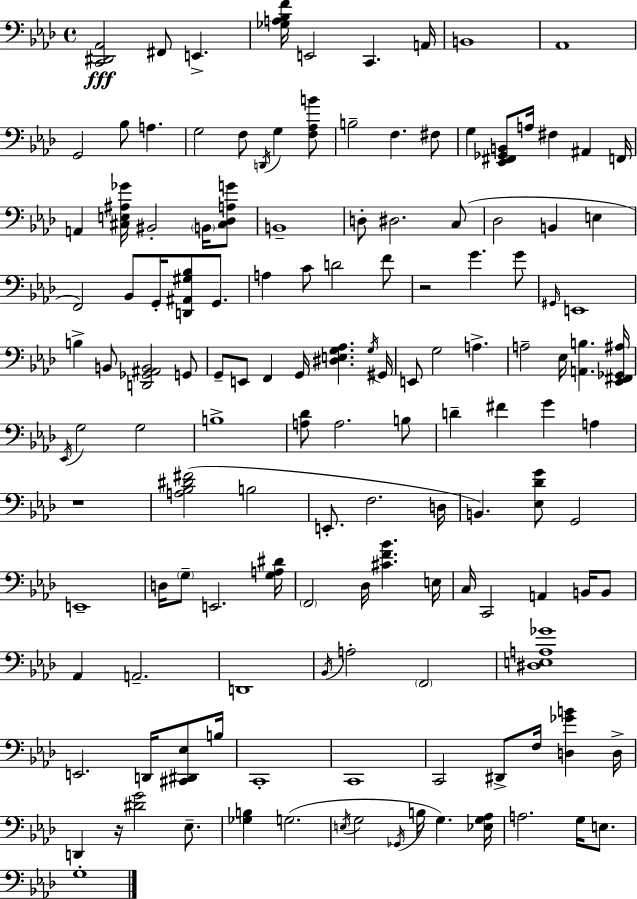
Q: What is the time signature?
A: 4/4